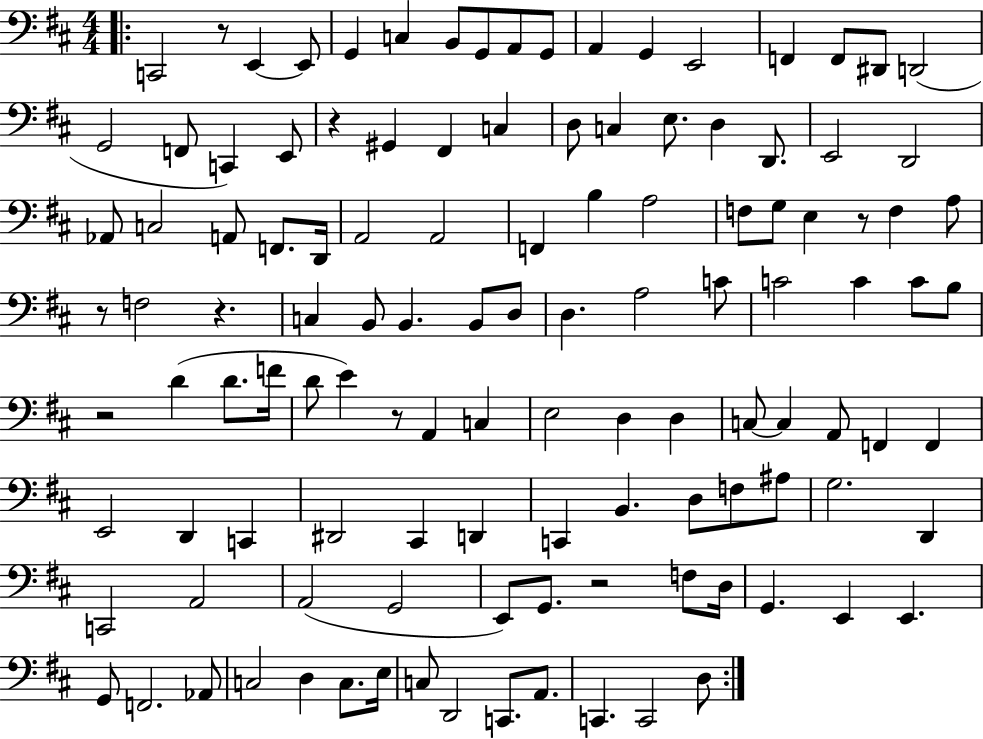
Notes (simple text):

C2/h R/e E2/q E2/e G2/q C3/q B2/e G2/e A2/e G2/e A2/q G2/q E2/h F2/q F2/e D#2/e D2/h G2/h F2/e C2/q E2/e R/q G#2/q F#2/q C3/q D3/e C3/q E3/e. D3/q D2/e. E2/h D2/h Ab2/e C3/h A2/e F2/e. D2/s A2/h A2/h F2/q B3/q A3/h F3/e G3/e E3/q R/e F3/q A3/e R/e F3/h R/q. C3/q B2/e B2/q. B2/e D3/e D3/q. A3/h C4/e C4/h C4/q C4/e B3/e R/h D4/q D4/e. F4/s D4/e E4/q R/e A2/q C3/q E3/h D3/q D3/q C3/e C3/q A2/e F2/q F2/q E2/h D2/q C2/q D#2/h C#2/q D2/q C2/q B2/q. D3/e F3/e A#3/e G3/h. D2/q C2/h A2/h A2/h G2/h E2/e G2/e. R/h F3/e D3/s G2/q. E2/q E2/q. G2/e F2/h. Ab2/e C3/h D3/q C3/e. E3/s C3/e D2/h C2/e. A2/e. C2/q. C2/h D3/e